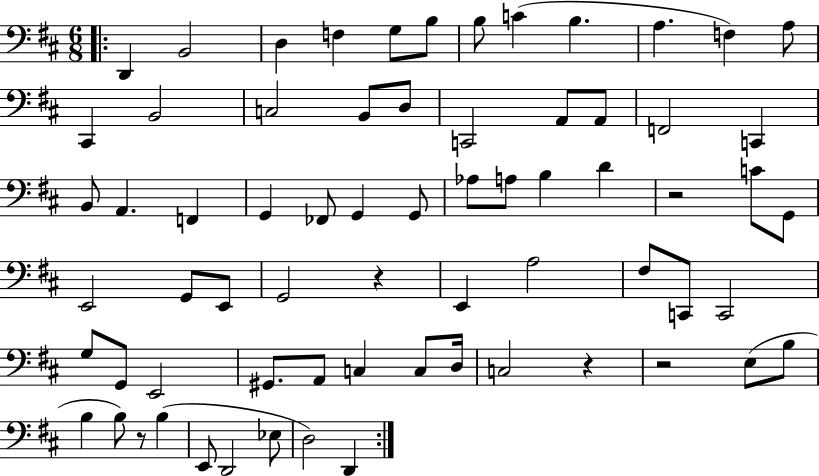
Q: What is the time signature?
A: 6/8